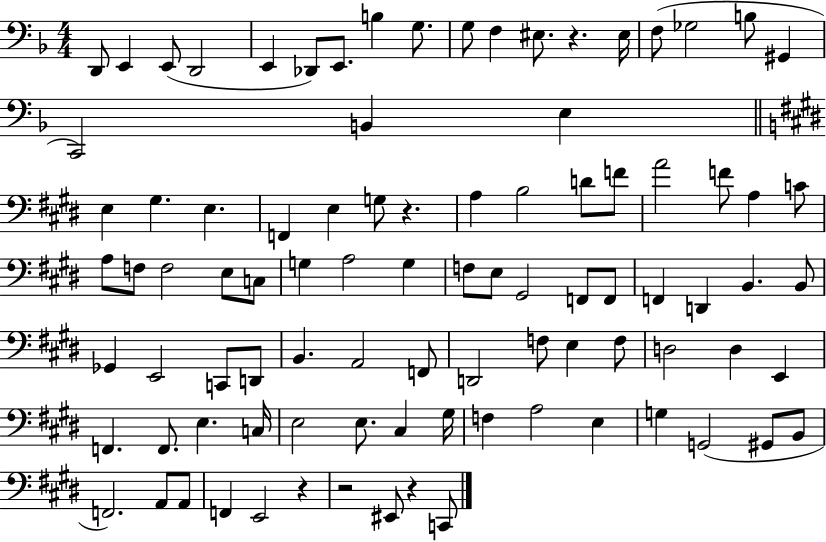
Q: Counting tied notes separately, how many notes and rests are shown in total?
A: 92